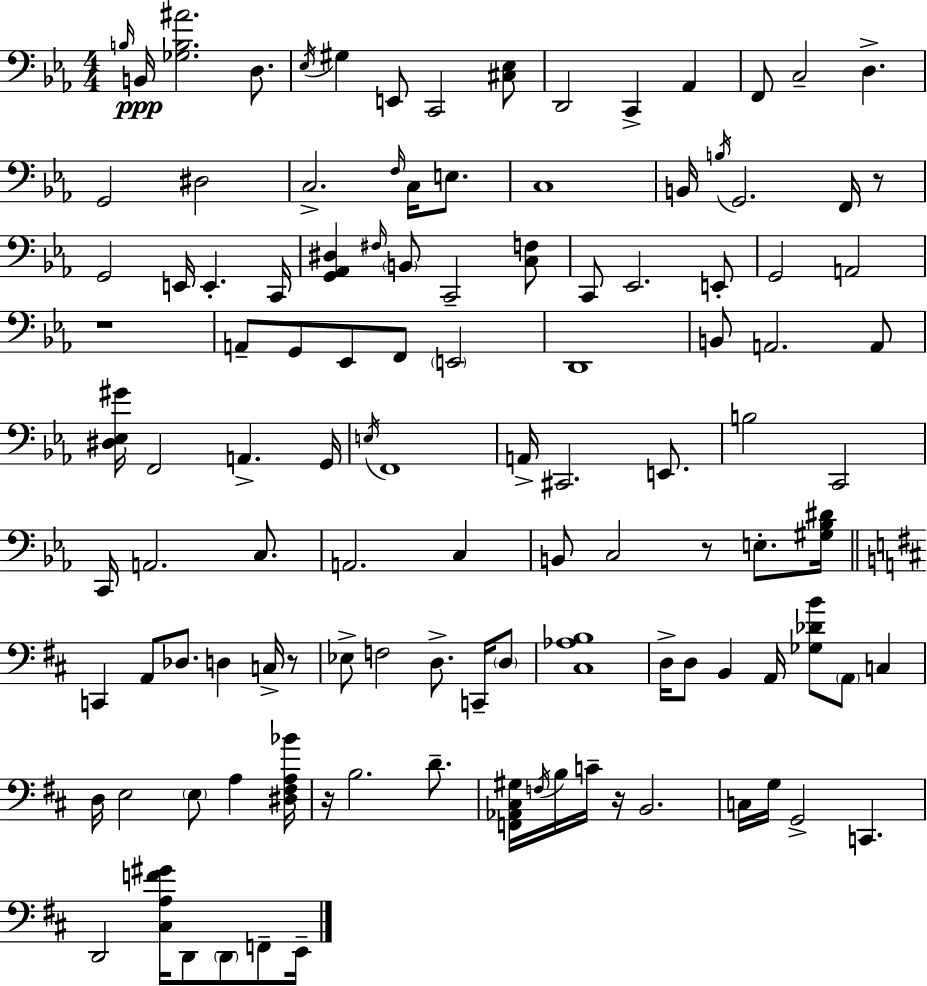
{
  \clef bass
  \numericTimeSignature
  \time 4/4
  \key c \minor
  \grace { b16 }\ppp b,16 <ges b ais'>2. d8. | \acciaccatura { ees16 } gis4 e,8 c,2 <cis ees>8 | d,2 c,4-> aes,4 | f,8 c2-- d4.-> | \break g,2 dis2 | c2.-> \grace { f16 } c16 e8. | c1 | b,16 \acciaccatura { b16 } g,2. f,16 r8 | \break g,2 e,16 e,4.-. c,16 | <g, aes, dis>4 \grace { fis16 } \parenthesize b,8 c,2-- <c f>8 | c,8 ees,2. e,8-. | g,2 a,2 | \break r1 | a,8-- g,8 ees,8 f,8 \parenthesize e,2 | d,1 | b,8 a,2. a,8 | \break <dis ees gis'>16 f,2 a,4.-> g,16 | \acciaccatura { e16 } f,1 | a,16-> cis,2. e,8. | b2 c,2 | \break c,16 a,2. c8. | a,2. c4 | b,8 c2 r8 e8.-. <gis bes dis'>16 | \bar "||" \break \key d \major c,4 a,8 des8. d4 c16-> r8 | ees8-> f2 d8.-> c,16-- \parenthesize d8 | <cis aes b>1 | d16-> d8 b,4 a,16 <ges des' b'>8 \parenthesize a,8 c4 | \break d16 e2 \parenthesize e8 a4 <dis fis a bes'>16 | r16 b2. d'8.-- | <f, aes, cis gis>16 \acciaccatura { f16 } b16 c'16-- r16 b,2. | c16 g16 g,2-> c,4. | \break d,2 <cis a f' gis'>16 d,8 \parenthesize d,8 f,8-- e,16-- | \bar "|."
}